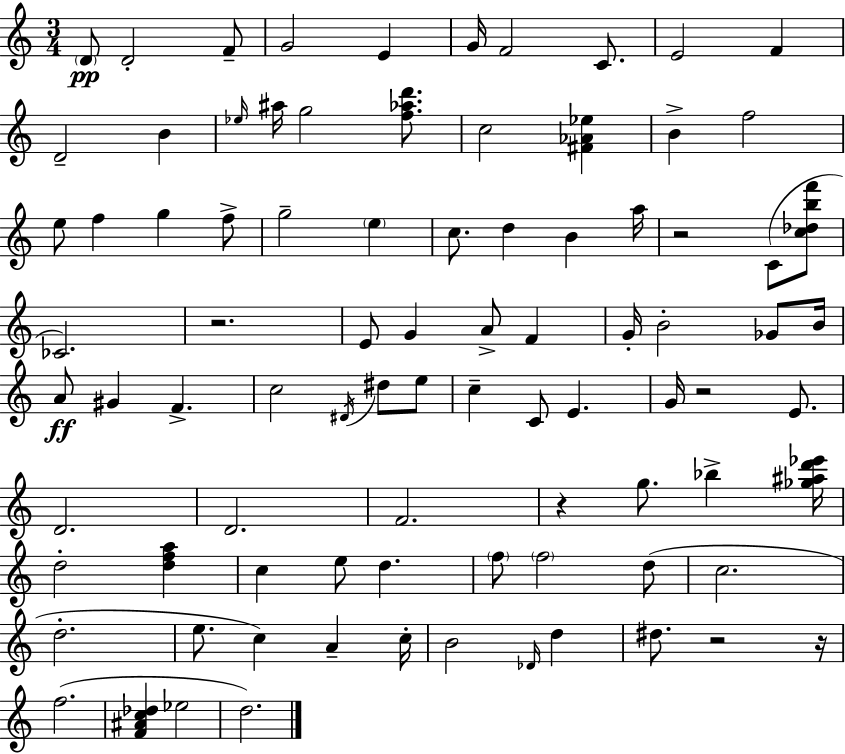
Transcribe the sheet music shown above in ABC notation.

X:1
T:
M:3/4
L:1/8
K:C
!pp!D .D4 !tenuto!F | G4 E2 | G/2 F4 C3/2 | E4 F2 |
!tenuto!D4 B2 | {_e/2} ^a/2 g4 [f_ad']3/2 | c4 [^F_A_e]2 | !accent!B2 f4 |
e f2 g2 !accent!f | !tenuto!g4 e2 | c3/2 d2 B2 a/2 | z4 (C [c_dbf'] |
_C6) | z6 | E G2 !accent!A F2 | .G/2 .B4 _G B/2 |
!ff!A ^G2 !accent!F3 | c4 {/^D/2} ^d e | !tenuto!c2 C E3 | G/2 z4 E3/2 |
D6 | D6 | F6 | z2 g3/2 !accent!_b2 [_g^ad'_e']/2 |
.d4 [dfa]2 | c2 e d3 | f f4 (d | c6 |
.d6 | e3/2 c2) !tenuto!A2 .c/2 | B4 {_D/2} =d2 | ^d3/2 z4 z/2 |
(f6 | [F^Ac_d]2 _e4 | d6) |]